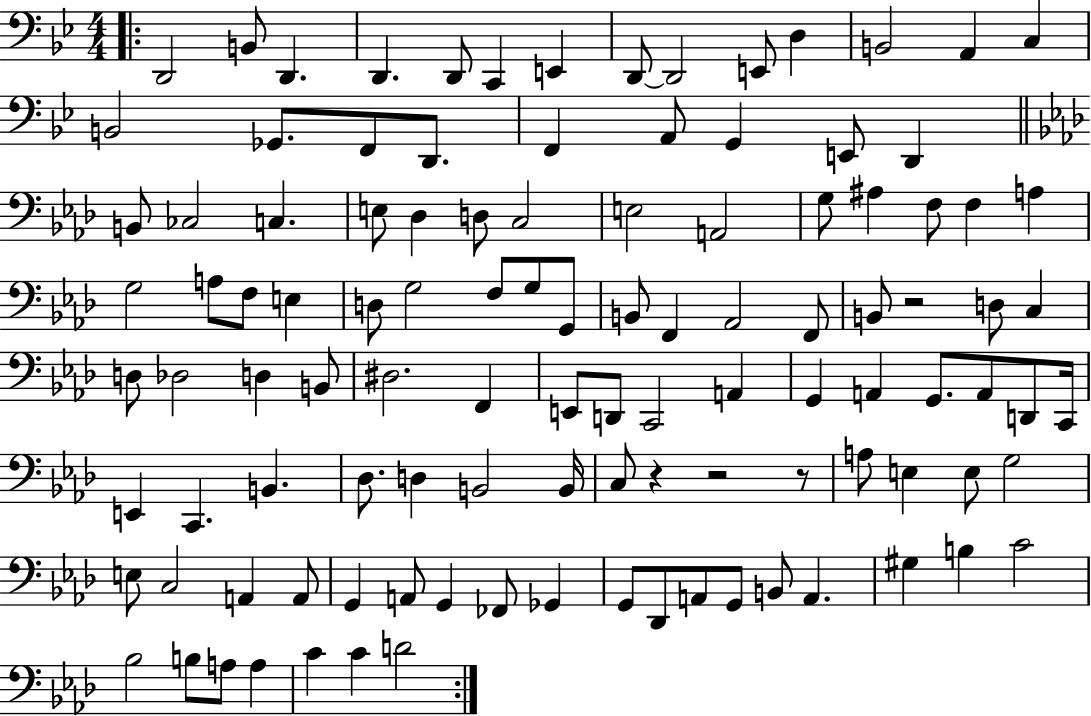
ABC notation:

X:1
T:
M:4/4
L:1/8
K:Bb clef=bass
|: D,,4 =B,, D,,3 | D,,3 D,, C,,2 =E,,2 | D,,- D,,4 =E,, D,2 | =B,,4 A,,2 C,2 |
=B,,4 _G,,3/2 F,, D,,3/2 | F,,2 A,, G,,2 =E,, D,,2 ||
K:Ab clef=bass
=B,, _C,4 =C,3 | =E, D,2 =D, C,4 | =E,4 =A,,4 | G, ^A,2 F, F,2 =A,2 |
G,4 =A, F, =E,2 | =D, G,4 F, G, G,, | =B,, F,,2 A,,4 F,, | =B,, z4 =D, C,2 |
=D, _D,4 =D,2 =B,, | ^D,6 F,,2 | =E,, =D,, C,,4 =A,,2 | G,,2 =A,,2 G,,3/2 =A,, =D,, C,,/2 |
=E,,2 C,,3 =B,,3 | D,3/2 =D,2 =B,,4 =B,,/2 | C, z2 z4 z | =A, =E,2 =E, G,4 |
=E, C,4 =A,,2 =A,, | G,,2 =A,, G,,2 _F,, _G,,2 | G,, D,, =A,, G,, =B,, =A,,3 | ^G,2 =B,2 C4 |
B,4 =B, =A, =A,2 | C2 C2 =D4 :|